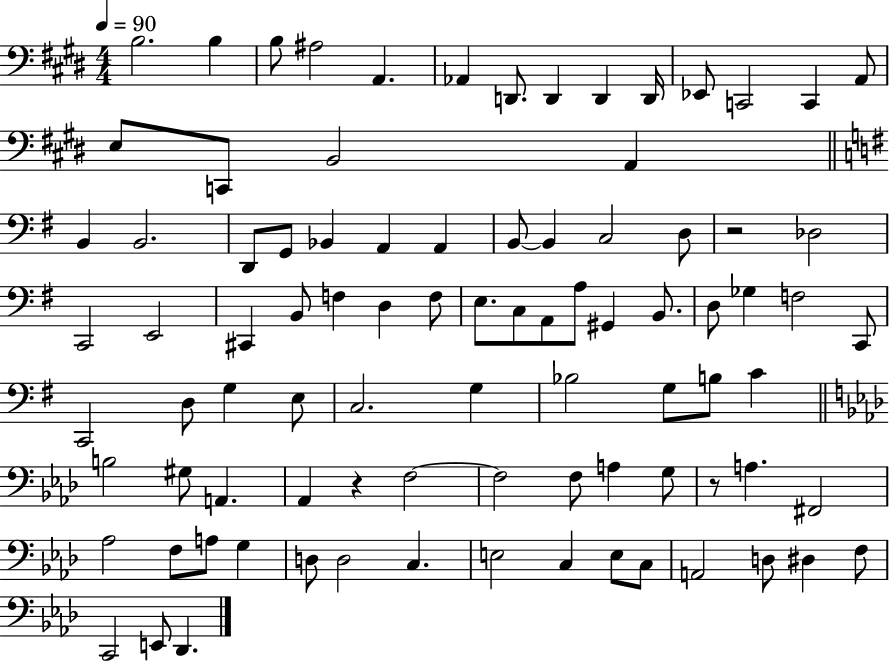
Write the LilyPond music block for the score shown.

{
  \clef bass
  \numericTimeSignature
  \time 4/4
  \key e \major
  \tempo 4 = 90
  b2. b4 | b8 ais2 a,4. | aes,4 d,8. d,4 d,4 d,16 | ees,8 c,2 c,4 a,8 | \break e8 c,8 b,2 a,4 | \bar "||" \break \key e \minor b,4 b,2. | d,8 g,8 bes,4 a,4 a,4 | b,8~ b,4 c2 d8 | r2 des2 | \break c,2 e,2 | cis,4 b,8 f4 d4 f8 | e8. c8 a,8 a8 gis,4 b,8. | d8 ges4 f2 c,8 | \break c,2 d8 g4 e8 | c2. g4 | bes2 g8 b8 c'4 | \bar "||" \break \key f \minor b2 gis8 a,4. | aes,4 r4 f2~ | f2 f8 a4 g8 | r8 a4. fis,2 | \break aes2 f8 a8 g4 | d8 d2 c4. | e2 c4 e8 c8 | a,2 d8 dis4 f8 | \break c,2 e,8 des,4. | \bar "|."
}